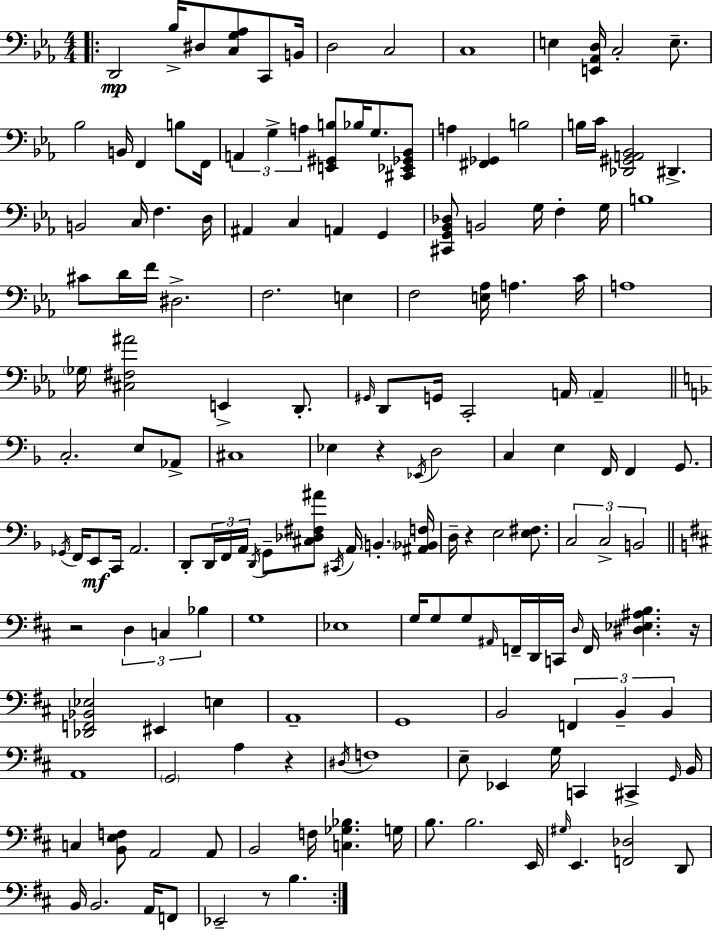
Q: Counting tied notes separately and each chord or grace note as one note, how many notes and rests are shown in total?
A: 164